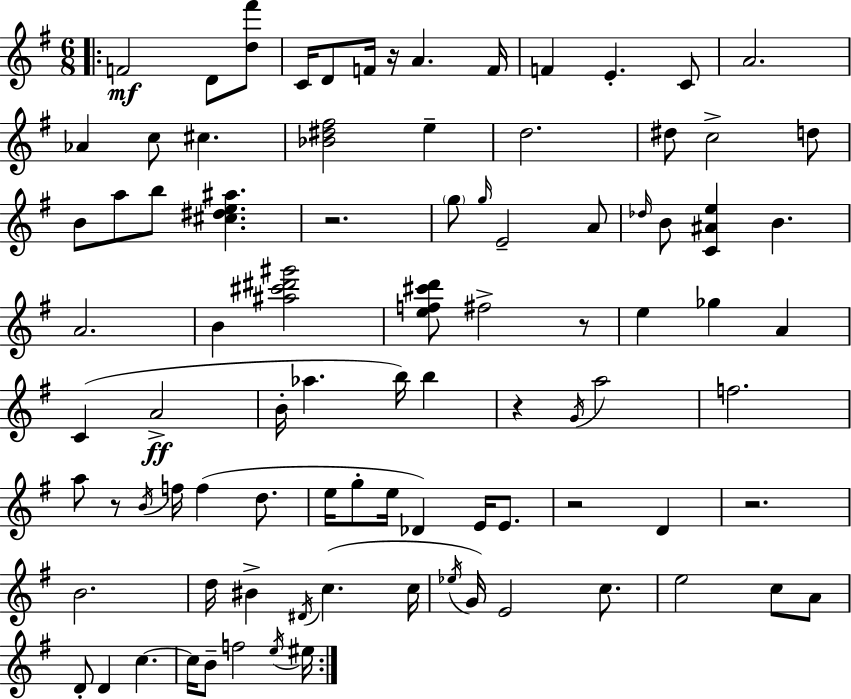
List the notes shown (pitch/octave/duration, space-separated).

F4/h D4/e [D5,F#6]/e C4/s D4/e F4/s R/s A4/q. F4/s F4/q E4/q. C4/e A4/h. Ab4/q C5/e C#5/q. [Bb4,D#5,F#5]/h E5/q D5/h. D#5/e C5/h D5/e B4/e A5/e B5/e [C#5,D#5,E5,A#5]/q. R/h. G5/e {G5/s} E4/h A4/e {Db5/s} B4/e [C4,A#4,E5]/q B4/q. A4/h. B4/q [A#5,C#6,D#6,G#6]/h [E5,F5,C#6,D6]/e F#5/h R/e E5/q Gb5/q A4/q C4/q A4/h B4/s Ab5/q. B5/s B5/q R/q {G4/s} A5/h F5/h. A5/e R/e {B4/s} F5/s F5/q D5/e. E5/s G5/e E5/s Db4/q E4/s E4/e. R/h D4/q R/h. B4/h. D5/s B#4/q {D#4/s} C5/q. C5/s {Eb5/s} G4/s E4/h C5/e. E5/h C5/e A4/e D4/e D4/q C5/q. C5/s B4/e F5/h {E5/s} E#5/s